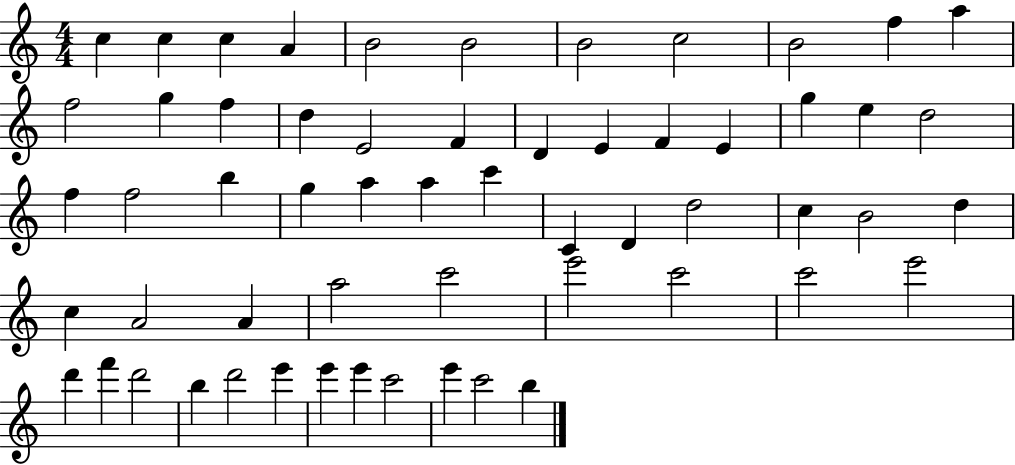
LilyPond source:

{
  \clef treble
  \numericTimeSignature
  \time 4/4
  \key c \major
  c''4 c''4 c''4 a'4 | b'2 b'2 | b'2 c''2 | b'2 f''4 a''4 | \break f''2 g''4 f''4 | d''4 e'2 f'4 | d'4 e'4 f'4 e'4 | g''4 e''4 d''2 | \break f''4 f''2 b''4 | g''4 a''4 a''4 c'''4 | c'4 d'4 d''2 | c''4 b'2 d''4 | \break c''4 a'2 a'4 | a''2 c'''2 | e'''2 c'''2 | c'''2 e'''2 | \break d'''4 f'''4 d'''2 | b''4 d'''2 e'''4 | e'''4 e'''4 c'''2 | e'''4 c'''2 b''4 | \break \bar "|."
}